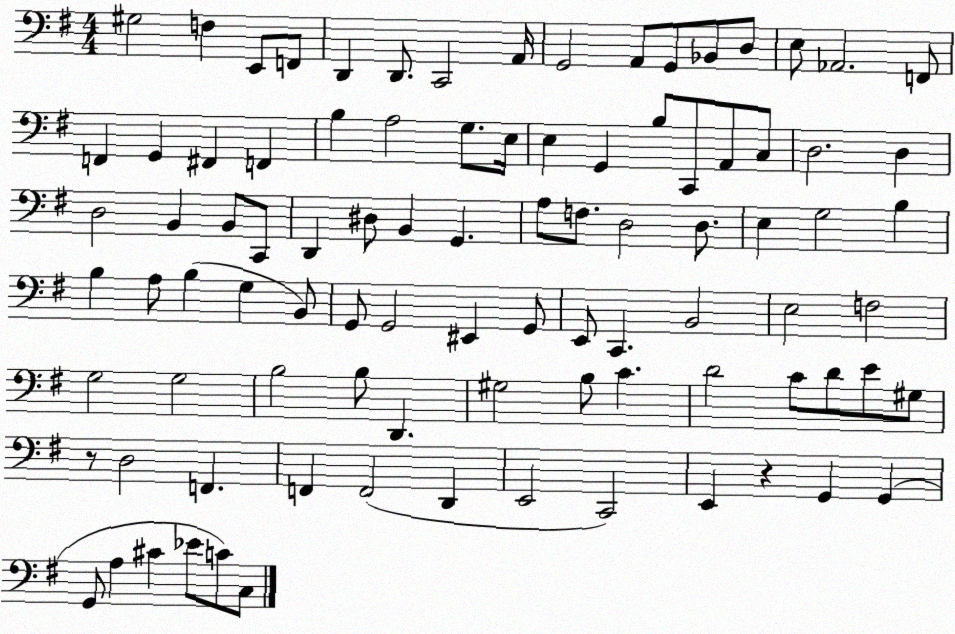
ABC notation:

X:1
T:
M:4/4
L:1/8
K:G clef=bass
^G,4 =F,2 E,, =F,, | D,,2 D,,3/2 C,,4 A,,/2 | G,,4 A,, G,, _B,, D, | E, _A,,6 =F,, |
=F,,2 G,,2 ^F,,2 =F,,2 | B,2 A,4 G,3/2 E,/2 | E,2 G,,2 B, C,, A,, C, | D,6 D,2 |
D,4 B,,2 B,, C,, | D,,2 ^D, B,,2 G,,3 | A, =F,3/2 D,4 D,3/2 | E,2 G,4 B,2 |
B,2 A, (B,2 G,2 B,,) | G,, G,,4 ^E,,2 G,, | E,, C,,3 B,,4 | E,4 =F,4 |
G,4 G,4 | B,4 B, D,,3 | ^G,4 B, C3 | D4 C D E ^G, |
z D,4 =F,,3 | =F,,2 (=F,,4 D,,2 | E,,4 C,,4) | E,,2 z2 G,,2 (G,,2 |
G,, A,2 ^C2 _E =C) =C, |]